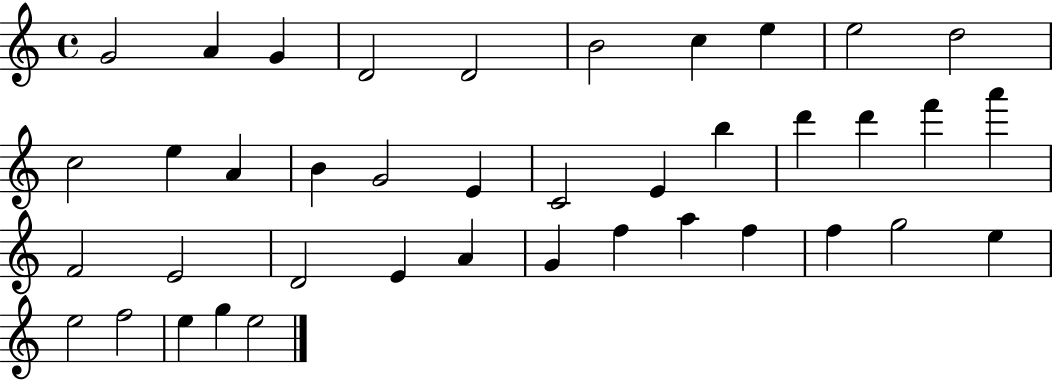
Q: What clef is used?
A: treble